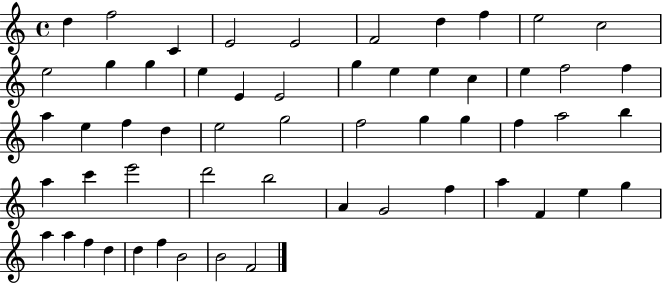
D5/q F5/h C4/q E4/h E4/h F4/h D5/q F5/q E5/h C5/h E5/h G5/q G5/q E5/q E4/q E4/h G5/q E5/q E5/q C5/q E5/q F5/h F5/q A5/q E5/q F5/q D5/q E5/h G5/h F5/h G5/q G5/q F5/q A5/h B5/q A5/q C6/q E6/h D6/h B5/h A4/q G4/h F5/q A5/q F4/q E5/q G5/q A5/q A5/q F5/q D5/q D5/q F5/q B4/h B4/h F4/h